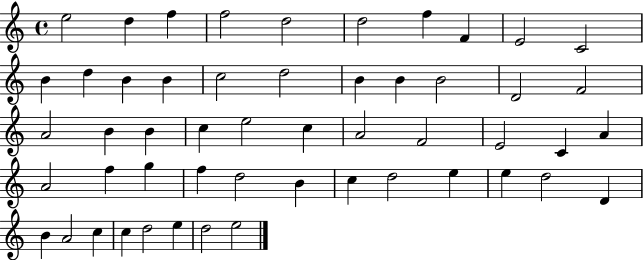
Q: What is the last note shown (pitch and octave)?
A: E5